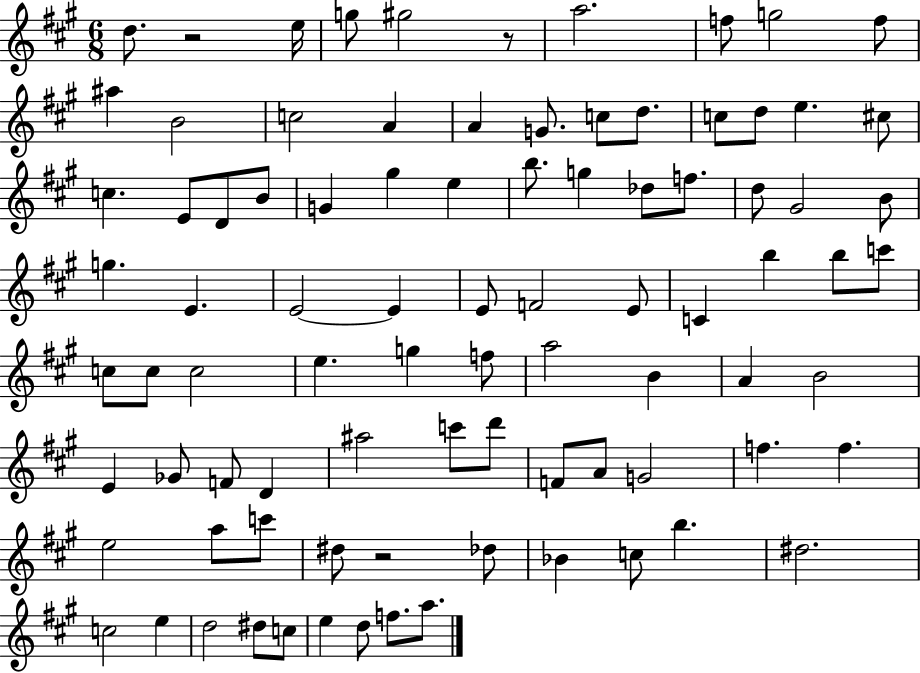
D5/e. R/h E5/s G5/e G#5/h R/e A5/h. F5/e G5/h F5/e A#5/q B4/h C5/h A4/q A4/q G4/e. C5/e D5/e. C5/e D5/e E5/q. C#5/e C5/q. E4/e D4/e B4/e G4/q G#5/q E5/q B5/e. G5/q Db5/e F5/e. D5/e G#4/h B4/e G5/q. E4/q. E4/h E4/q E4/e F4/h E4/e C4/q B5/q B5/e C6/e C5/e C5/e C5/h E5/q. G5/q F5/e A5/h B4/q A4/q B4/h E4/q Gb4/e F4/e D4/q A#5/h C6/e D6/e F4/e A4/e G4/h F5/q. F5/q. E5/h A5/e C6/e D#5/e R/h Db5/e Bb4/q C5/e B5/q. D#5/h. C5/h E5/q D5/h D#5/e C5/e E5/q D5/e F5/e. A5/e.